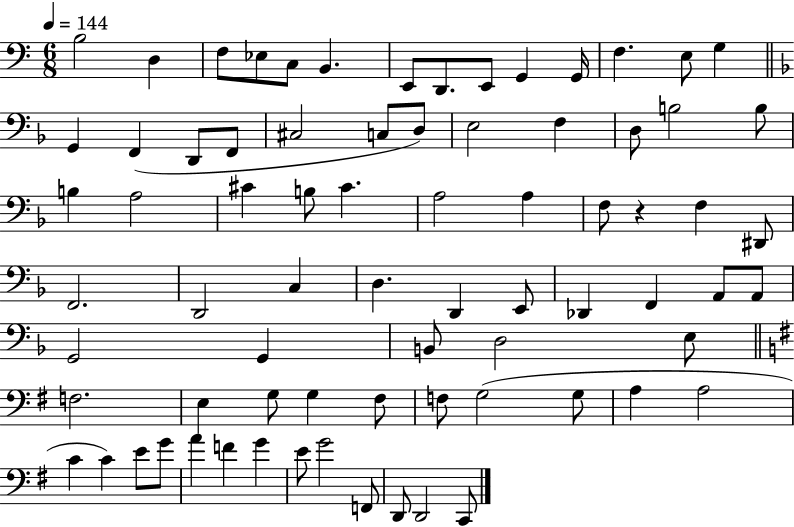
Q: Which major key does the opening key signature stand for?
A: C major